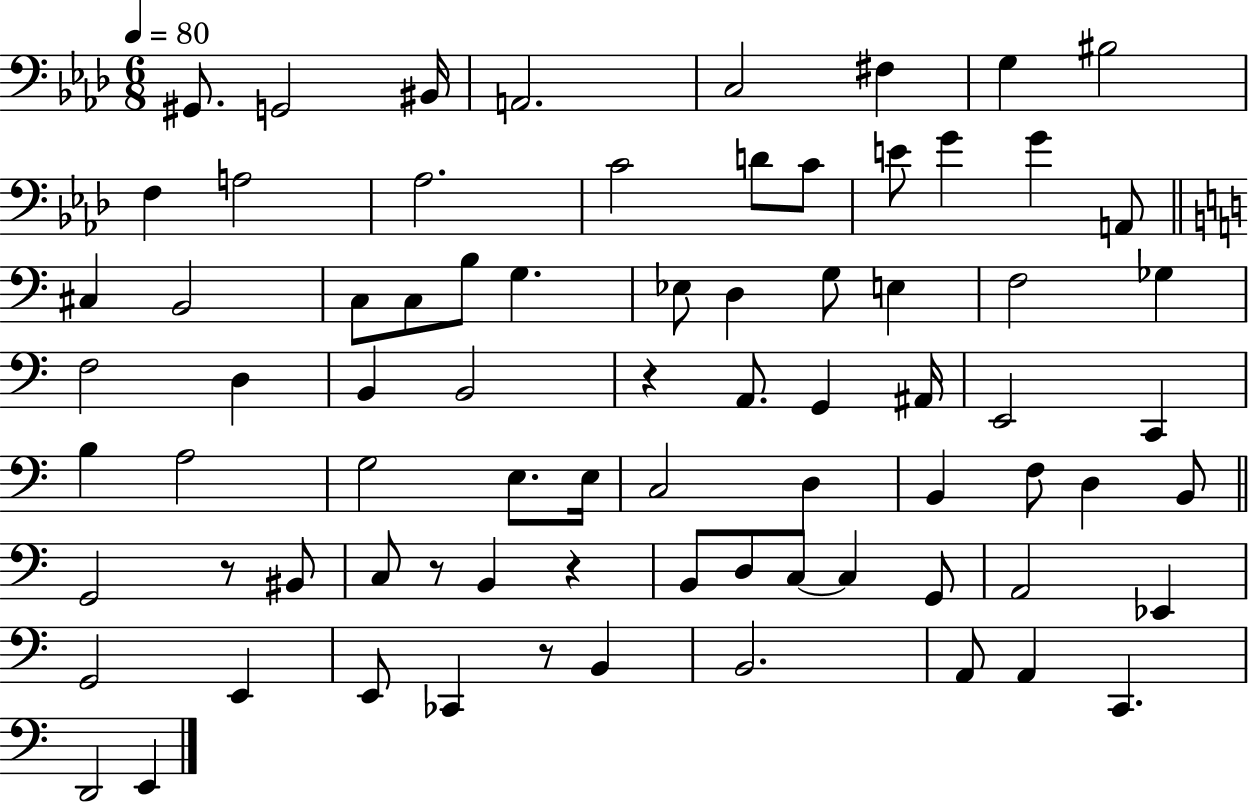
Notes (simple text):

G#2/e. G2/h B#2/s A2/h. C3/h F#3/q G3/q B#3/h F3/q A3/h Ab3/h. C4/h D4/e C4/e E4/e G4/q G4/q A2/e C#3/q B2/h C3/e C3/e B3/e G3/q. Eb3/e D3/q G3/e E3/q F3/h Gb3/q F3/h D3/q B2/q B2/h R/q A2/e. G2/q A#2/s E2/h C2/q B3/q A3/h G3/h E3/e. E3/s C3/h D3/q B2/q F3/e D3/q B2/e G2/h R/e B#2/e C3/e R/e B2/q R/q B2/e D3/e C3/e C3/q G2/e A2/h Eb2/q G2/h E2/q E2/e Cb2/q R/e B2/q B2/h. A2/e A2/q C2/q. D2/h E2/q